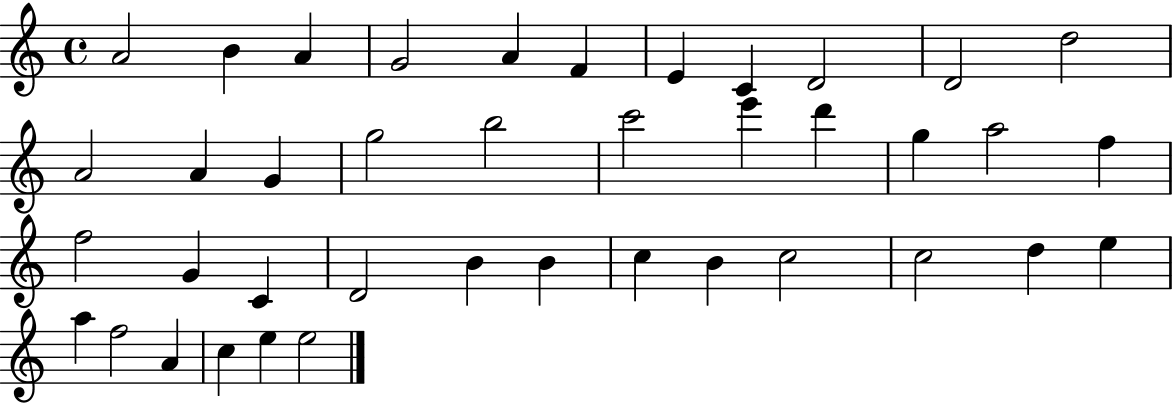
{
  \clef treble
  \time 4/4
  \defaultTimeSignature
  \key c \major
  a'2 b'4 a'4 | g'2 a'4 f'4 | e'4 c'4 d'2 | d'2 d''2 | \break a'2 a'4 g'4 | g''2 b''2 | c'''2 e'''4 d'''4 | g''4 a''2 f''4 | \break f''2 g'4 c'4 | d'2 b'4 b'4 | c''4 b'4 c''2 | c''2 d''4 e''4 | \break a''4 f''2 a'4 | c''4 e''4 e''2 | \bar "|."
}